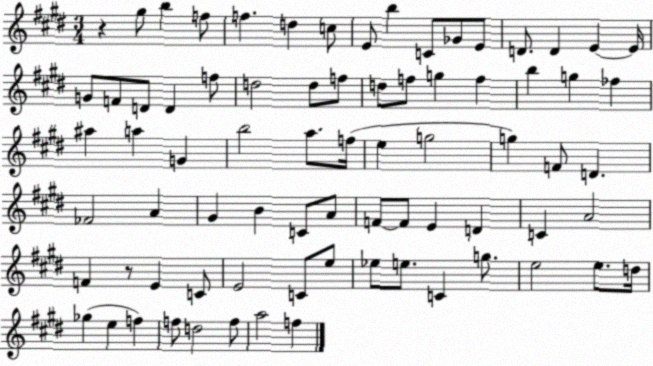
X:1
T:
M:3/4
L:1/8
K:E
z2 g b2 =f | =f3 =d2 =c | E b2 =C _G E | =D3/2 =D2 E2- E/2 |
=G =F =D =D2 =f | =d4 =d =f | =d =f =g2 =f2 | b2 =g2 _f2 |
^a2 =a2 =G2 | b4 a3/2 (=f/2 | e2 =g4 | =g2) =F =D3 |
_F4 A2 | G2 B2 =C A | =F- =F E2 =D2 | =C2 A4 |
=F2 z E2 =C | E4 =C e | _e =e3/2 =C2 =g3/2 | e4 e3/2 =d/2 |
(_g2 e2 =f2) | =f =d4 =f | a4 =f2 |]